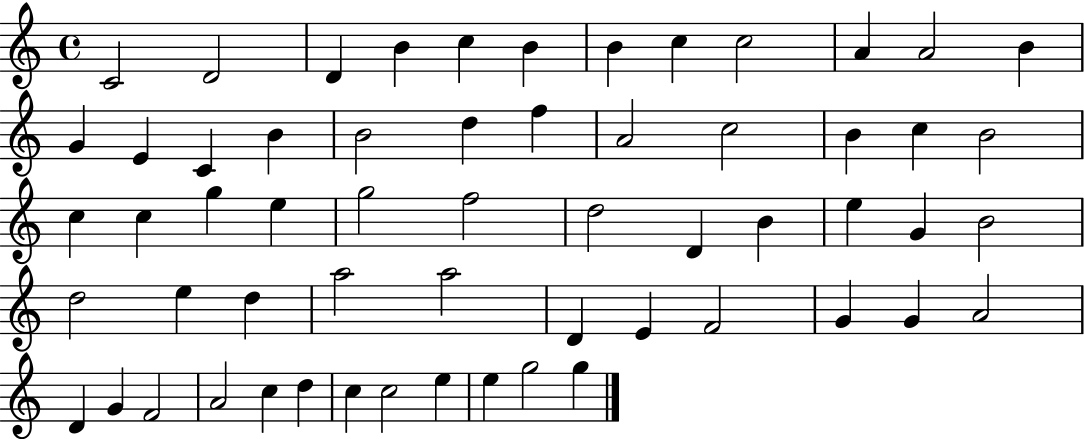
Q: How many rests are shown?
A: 0